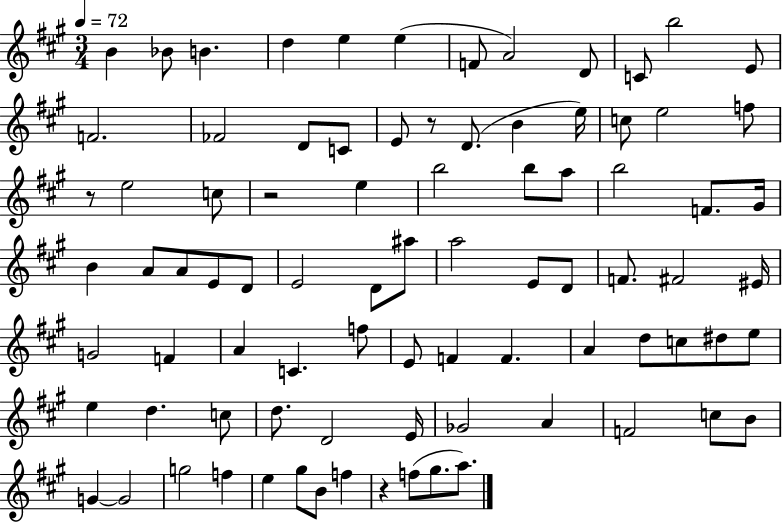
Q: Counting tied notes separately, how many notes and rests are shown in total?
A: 85